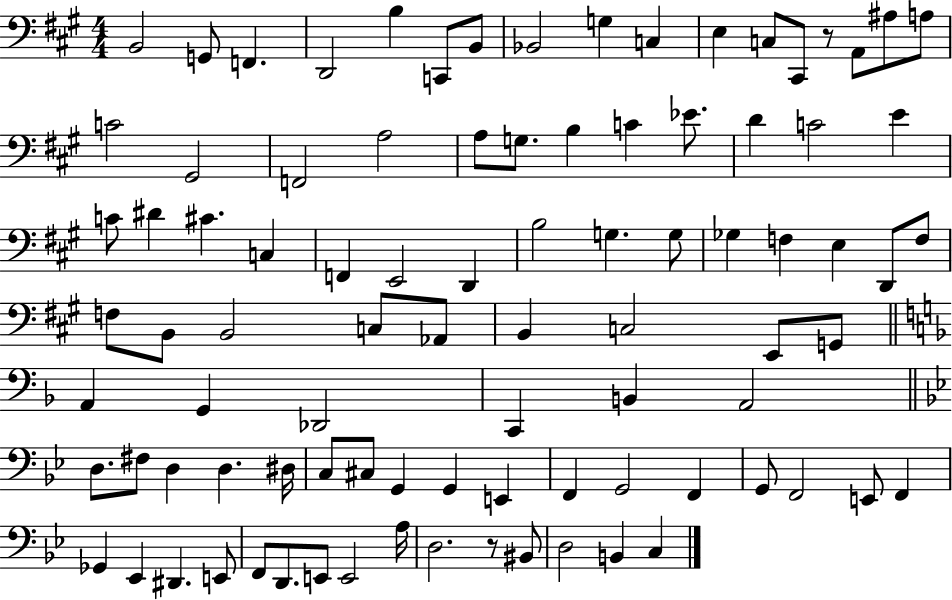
{
  \clef bass
  \numericTimeSignature
  \time 4/4
  \key a \major
  b,2 g,8 f,4. | d,2 b4 c,8 b,8 | bes,2 g4 c4 | e4 c8 cis,8 r8 a,8 ais8 a8 | \break c'2 gis,2 | f,2 a2 | a8 g8. b4 c'4 ees'8. | d'4 c'2 e'4 | \break c'8 dis'4 cis'4. c4 | f,4 e,2 d,4 | b2 g4. g8 | ges4 f4 e4 d,8 f8 | \break f8 b,8 b,2 c8 aes,8 | b,4 c2 e,8 g,8 | \bar "||" \break \key f \major a,4 g,4 des,2 | c,4 b,4 a,2 | \bar "||" \break \key bes \major d8. fis8 d4 d4. dis16 | c8 cis8 g,4 g,4 e,4 | f,4 g,2 f,4 | g,8 f,2 e,8 f,4 | \break ges,4 ees,4 dis,4. e,8 | f,8 d,8. e,8 e,2 a16 | d2. r8 bis,8 | d2 b,4 c4 | \break \bar "|."
}